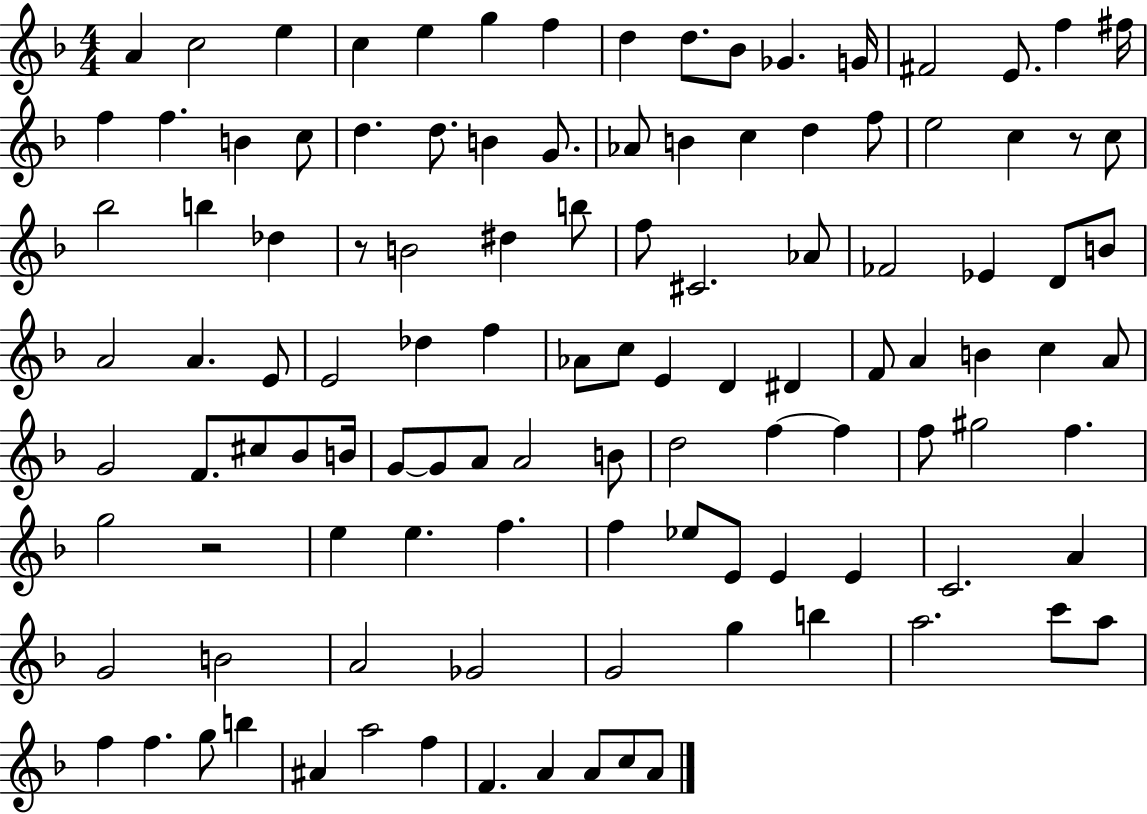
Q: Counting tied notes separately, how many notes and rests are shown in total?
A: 113